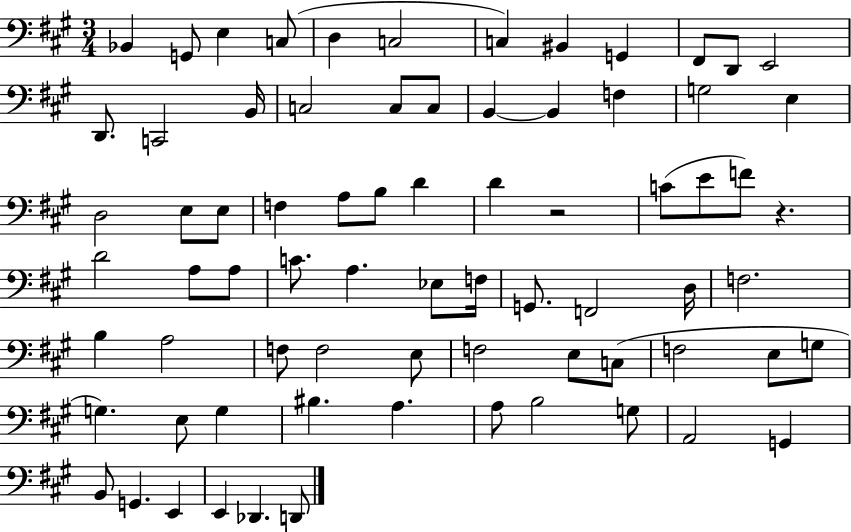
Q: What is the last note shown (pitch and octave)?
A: D2